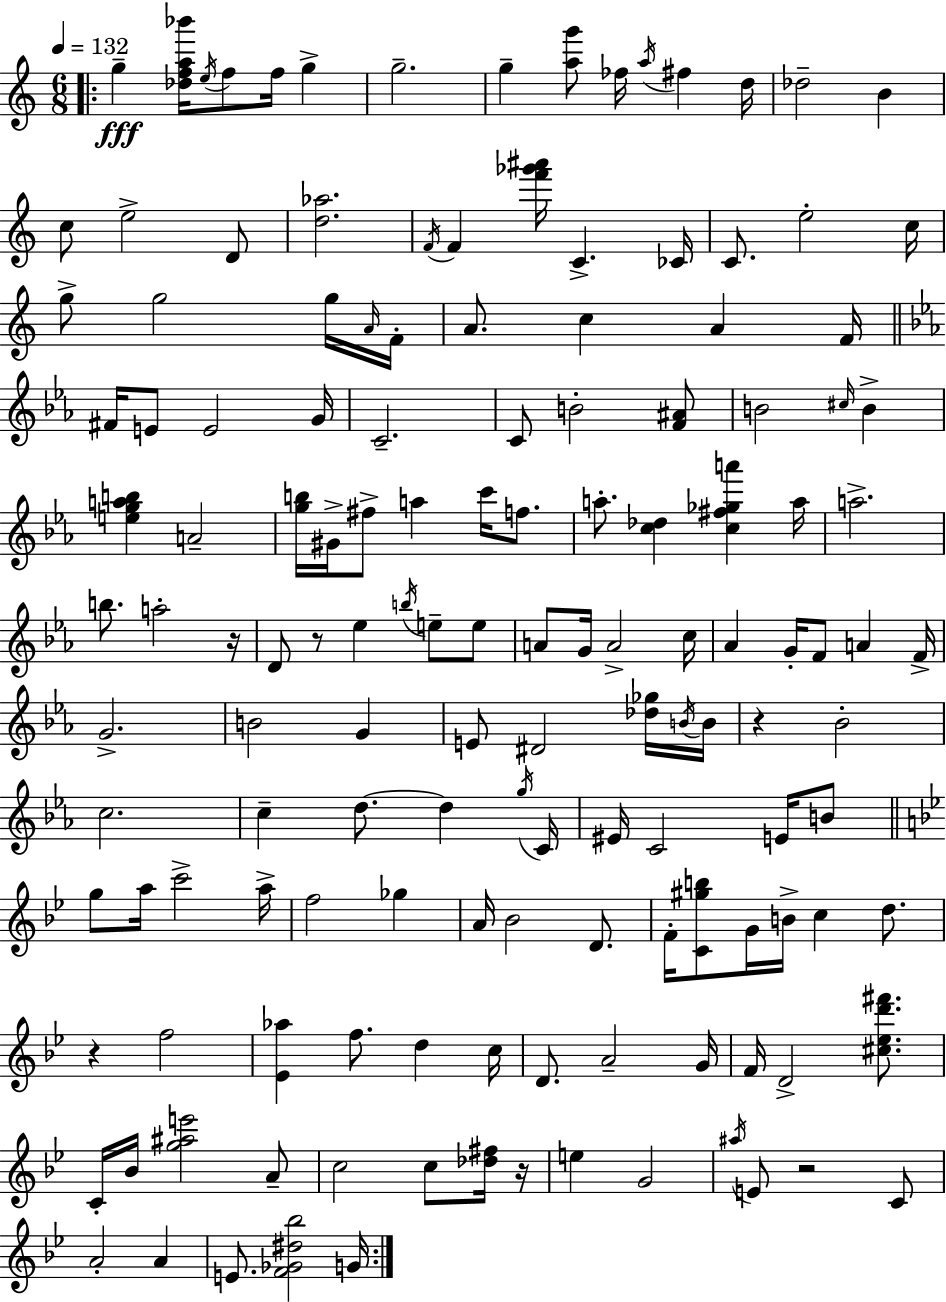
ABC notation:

X:1
T:
M:6/8
L:1/8
Q:1/4=132
K:C
|: !fff!!tenuto!g2 [_dfa_b']/2 {/e/2} f f/2 !accent!g2 | !tenuto!g6 | !tenuto!g2 [ag'] _f/2 {/a/2} ^f2 d/2 | !tenuto!_d4 B2 |
c !accent!e4 D | [d_a]6 | {/F/2} F2 [f'_g'^a']/2 !accent!C3 _C/2 | C3/2 .e4 c/2 |
!accent!g g4 g/2 {A/2} .F/2 | A3/2 c2 A2 F/2 ||
K:Eb
^F/2 =E =E4 G/2 | !tenuto!C6 | C .=B4 [F^A] | =B4 {^c/2} !accent!=B2 |
[=eg=a=b]2 !tenuto!=A4 | [g=b]/2 !accent!^G/2 !accent!^f =a2 c'/2 =f3/2 | .=a3/2 [c_d]2 [c^f_g=a']2 =a/2 | !accent!=a6 |
=b3/2 .=a4 z/2 | D z e2 {/=b/2} !tenuto!=e =e | =A G/2 !accent!=A4 c/2 | A2 .G/2 F =A2 !accent!F/2 |
!accent!G6 | =B4 G2 | =E ^D4 [_d_g]/2 {/=B/2} =B/2 | z2 .B4 |
c6 | !tenuto!c2 d3/2- d2 {/g/2} C/2 | ^E/2 C4 =E/2 =B ||
K:Bb
g a/2 !accent!c'4 !accent!a/2 | f4 _g2 | A/2 B4 D3/2 | .F/2 [C^g=b] =G/2 !accent!=B/2 c2 d3/2 |
z2 f4 | [E_a]2 f3/2 d2 c/2 | D3/2 !tenuto!A4 G/2 | F/2 !accent!D4 [^ced'^f']3/2 |
.C/2 B/2 [g^a=e']4 !tenuto!=A | c4 c [_d^f]/2 z/2 | =e2 G4 | {/^a/2} =E z4 C |
.A4 A2 | =E3/2 [F_G^db]4 =G/2 :|